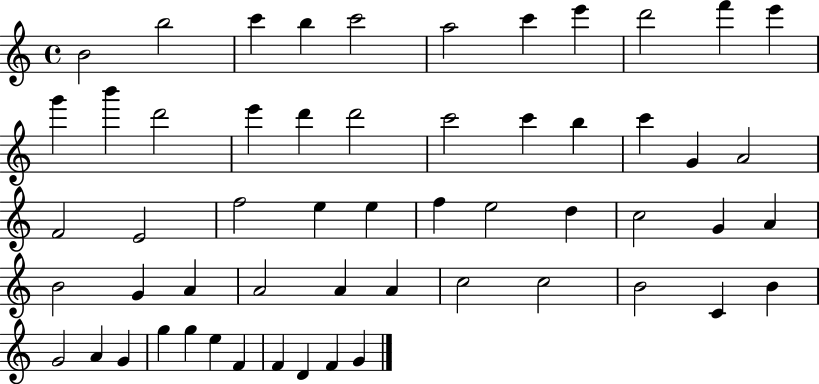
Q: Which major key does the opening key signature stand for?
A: C major